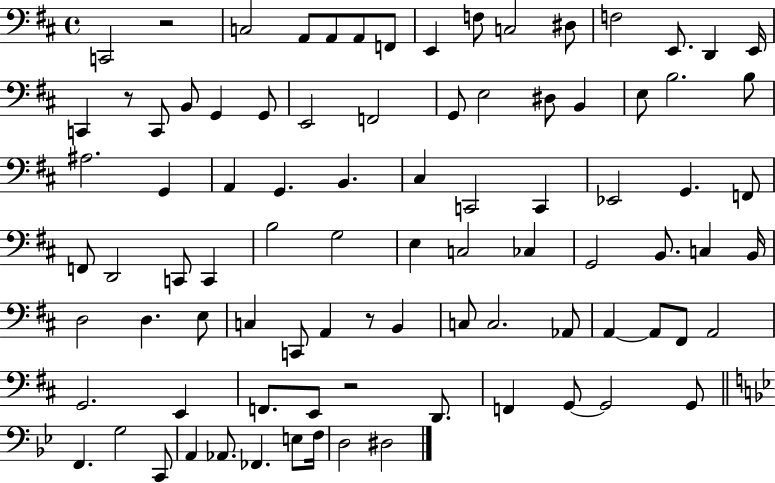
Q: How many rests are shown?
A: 4